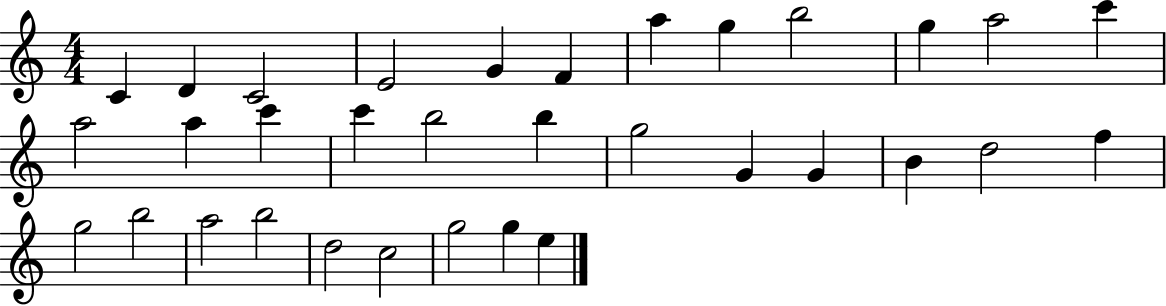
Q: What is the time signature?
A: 4/4